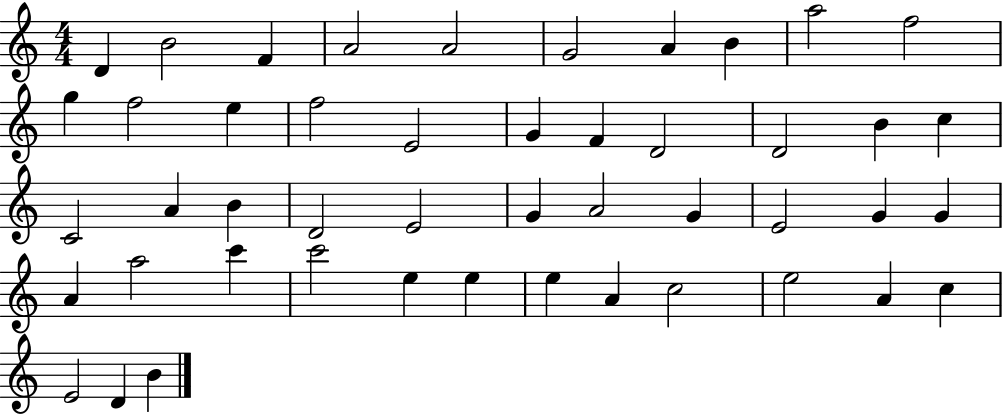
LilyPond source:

{
  \clef treble
  \numericTimeSignature
  \time 4/4
  \key c \major
  d'4 b'2 f'4 | a'2 a'2 | g'2 a'4 b'4 | a''2 f''2 | \break g''4 f''2 e''4 | f''2 e'2 | g'4 f'4 d'2 | d'2 b'4 c''4 | \break c'2 a'4 b'4 | d'2 e'2 | g'4 a'2 g'4 | e'2 g'4 g'4 | \break a'4 a''2 c'''4 | c'''2 e''4 e''4 | e''4 a'4 c''2 | e''2 a'4 c''4 | \break e'2 d'4 b'4 | \bar "|."
}